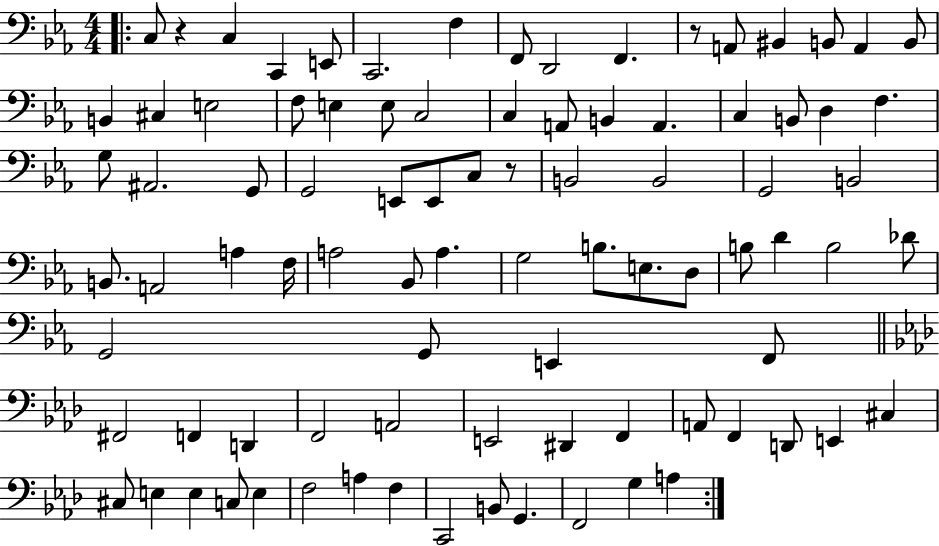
C3/e R/q C3/q C2/q E2/e C2/h. F3/q F2/e D2/h F2/q. R/e A2/e B#2/q B2/e A2/q B2/e B2/q C#3/q E3/h F3/e E3/q E3/e C3/h C3/q A2/e B2/q A2/q. C3/q B2/e D3/q F3/q. G3/e A#2/h. G2/e G2/h E2/e E2/e C3/e R/e B2/h B2/h G2/h B2/h B2/e. A2/h A3/q F3/s A3/h Bb2/e A3/q. G3/h B3/e. E3/e. D3/e B3/e D4/q B3/h Db4/e G2/h G2/e E2/q F2/e F#2/h F2/q D2/q F2/h A2/h E2/h D#2/q F2/q A2/e F2/q D2/e E2/q C#3/q C#3/e E3/q E3/q C3/e E3/q F3/h A3/q F3/q C2/h B2/e G2/q. F2/h G3/q A3/q